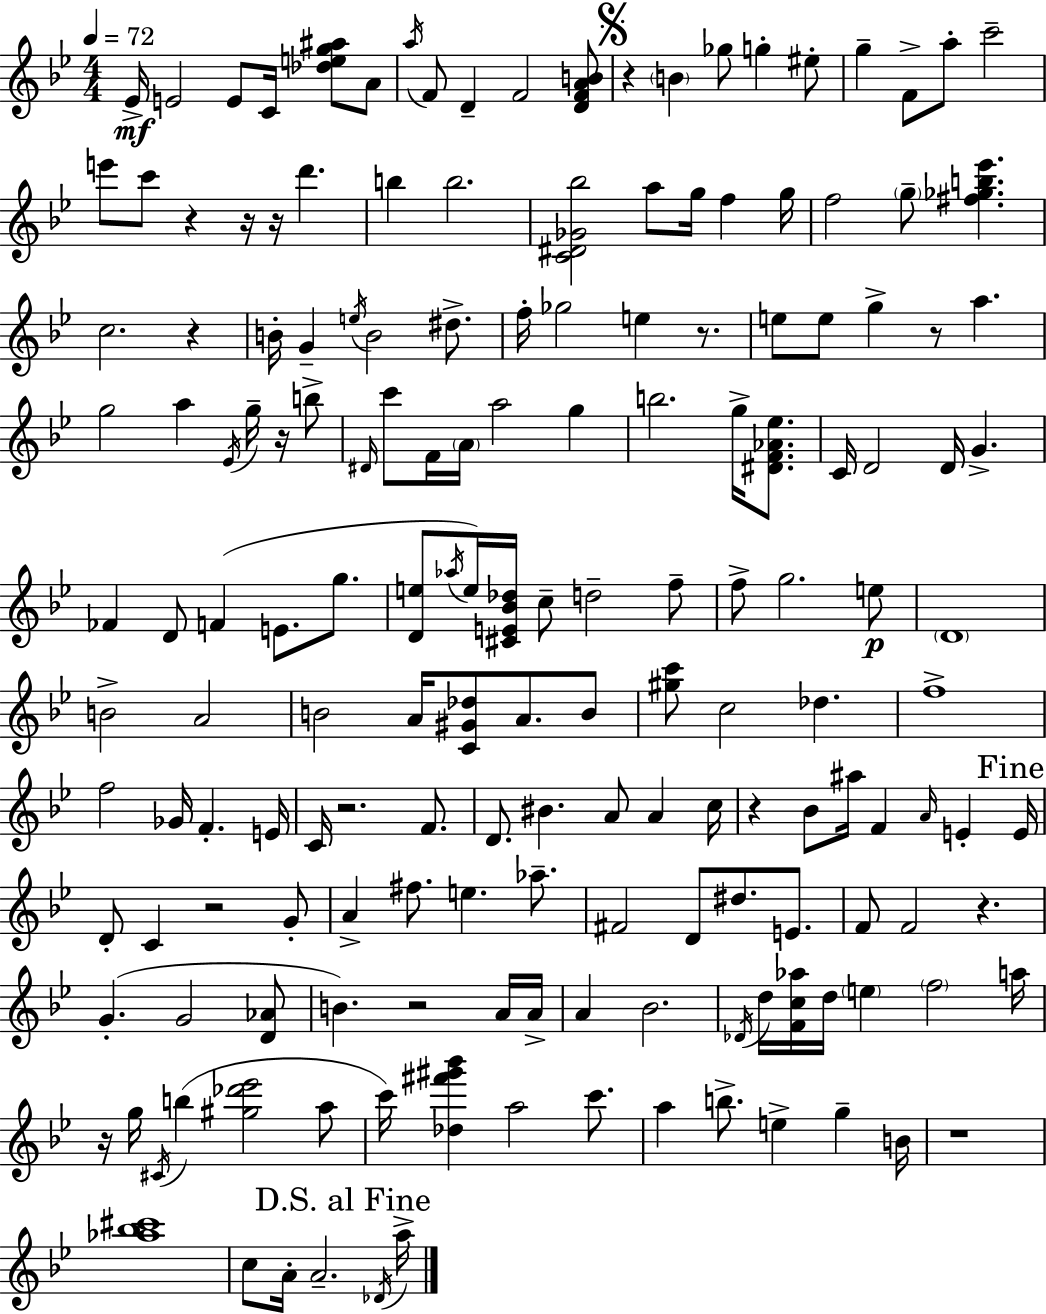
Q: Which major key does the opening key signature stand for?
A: Bb major